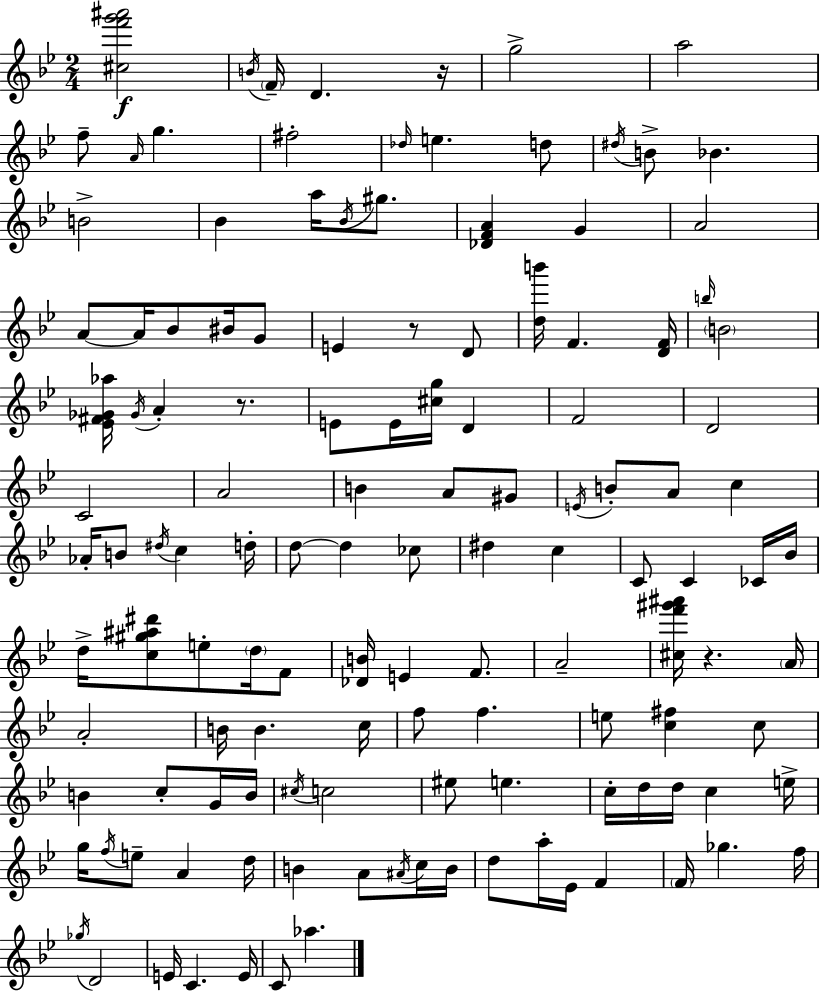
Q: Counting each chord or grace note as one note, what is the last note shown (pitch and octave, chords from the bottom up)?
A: Ab5